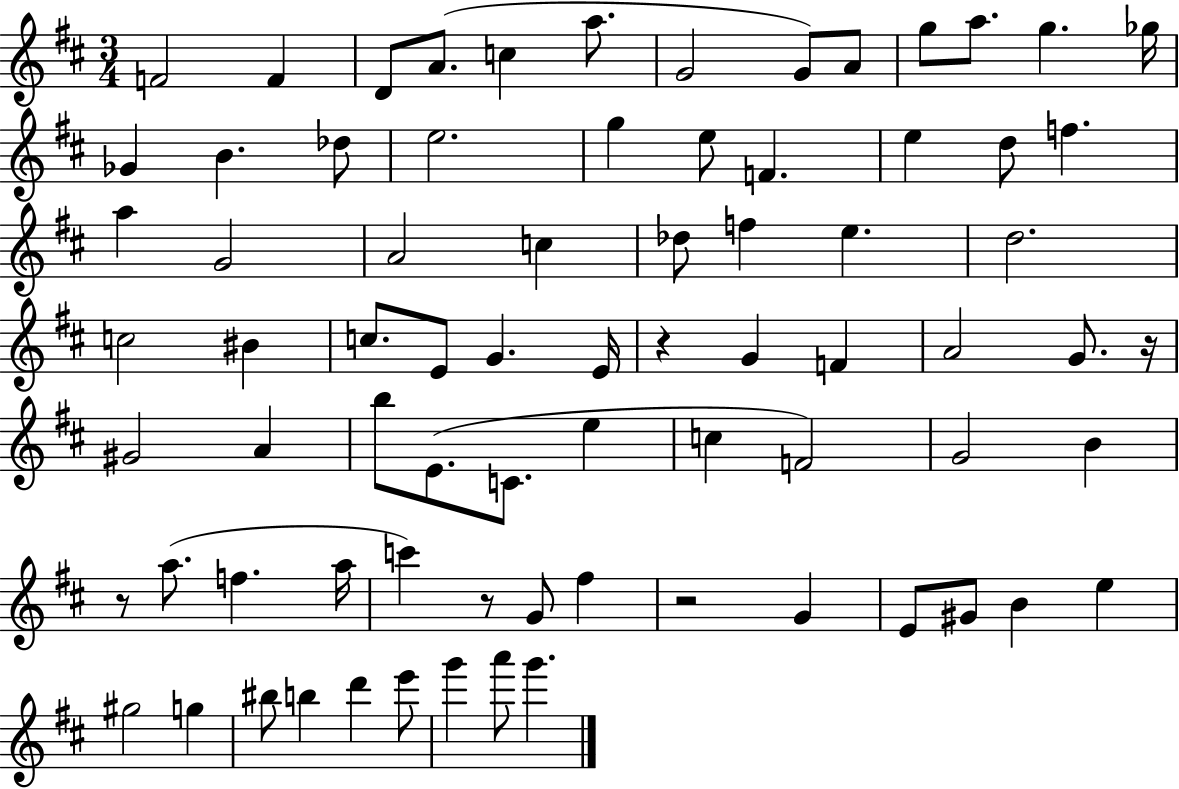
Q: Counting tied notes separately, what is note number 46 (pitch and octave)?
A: C4